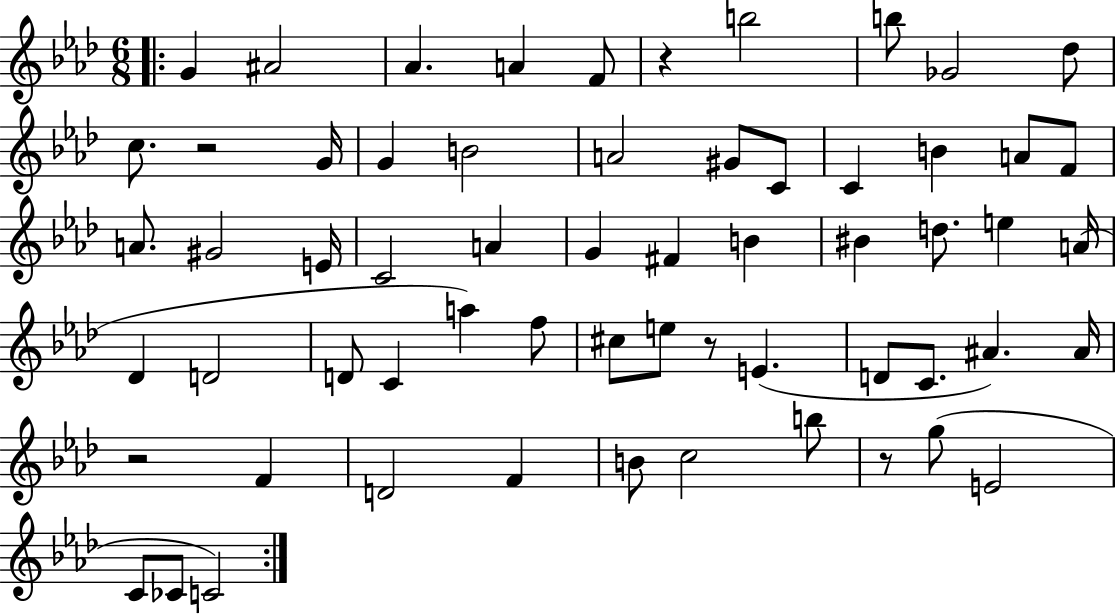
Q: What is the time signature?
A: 6/8